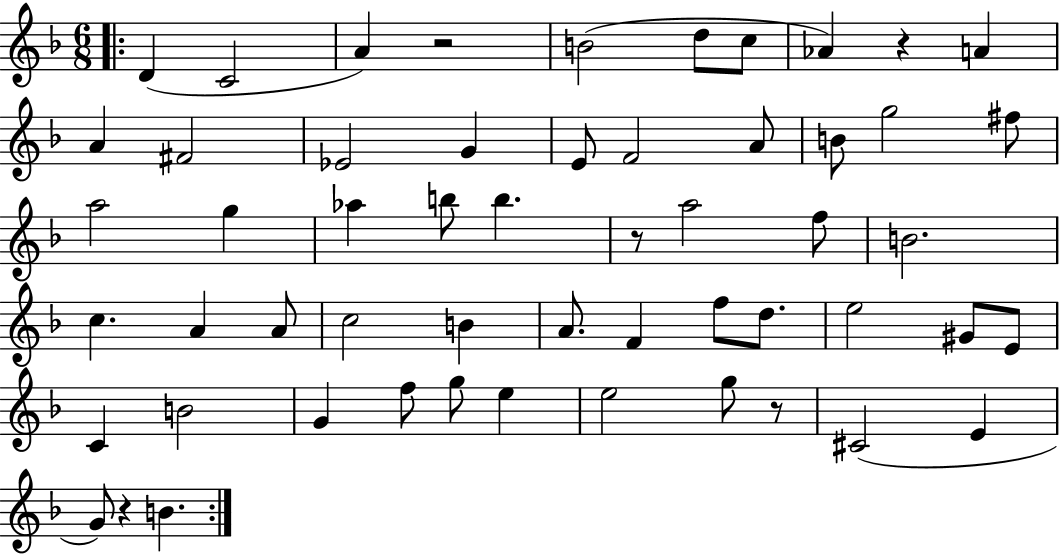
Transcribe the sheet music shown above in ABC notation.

X:1
T:
M:6/8
L:1/8
K:F
|: (D2 C4 | A2) z4 | (=B4 d c | _A2) z2 =A2 |
A2 ^F4 | _E4 G2 | E F4 A | =B g4 ^f |
a4 g2 | _a2 =b =b3 | z a4 f | =B6 |
c3 A2 A | c4 =B2 | A3/2 F2 f d3/2 | e4 ^G E |
C2 =B4 | G2 f g e2 | e4 g z | (^C4 E2 |
G) z2 =B3 :|